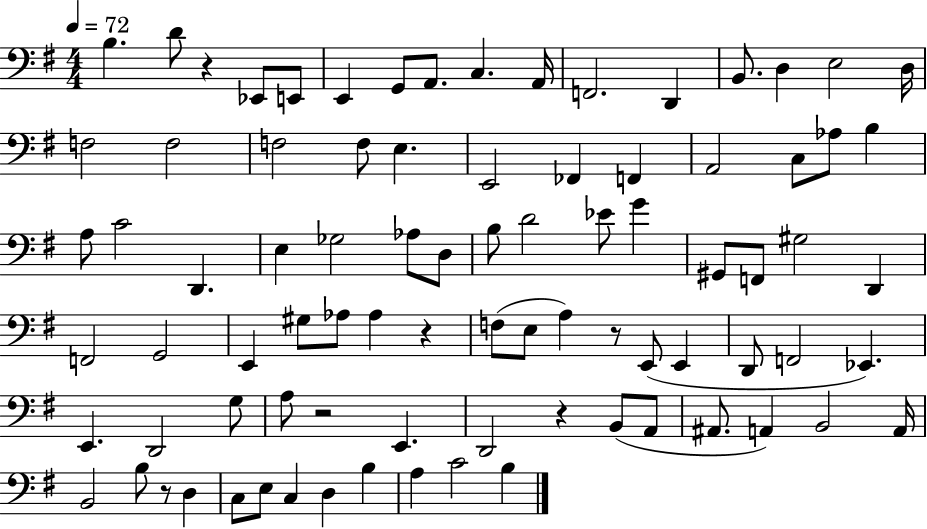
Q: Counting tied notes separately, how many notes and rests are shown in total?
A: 85